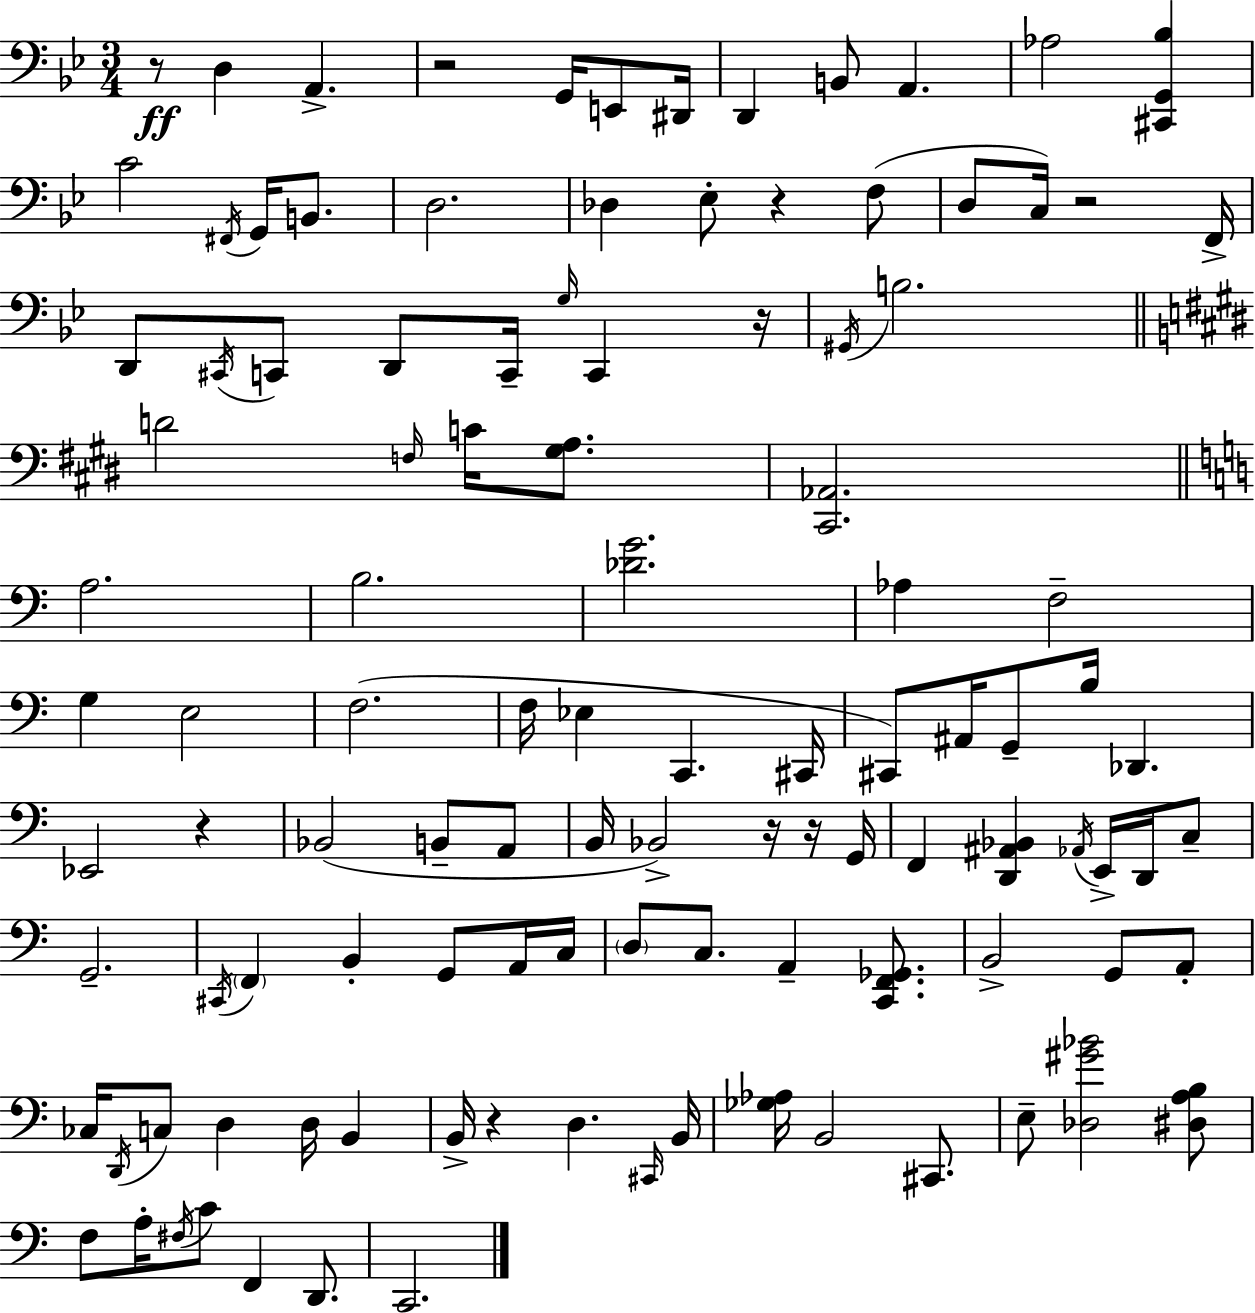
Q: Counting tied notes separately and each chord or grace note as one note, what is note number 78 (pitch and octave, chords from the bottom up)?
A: G2